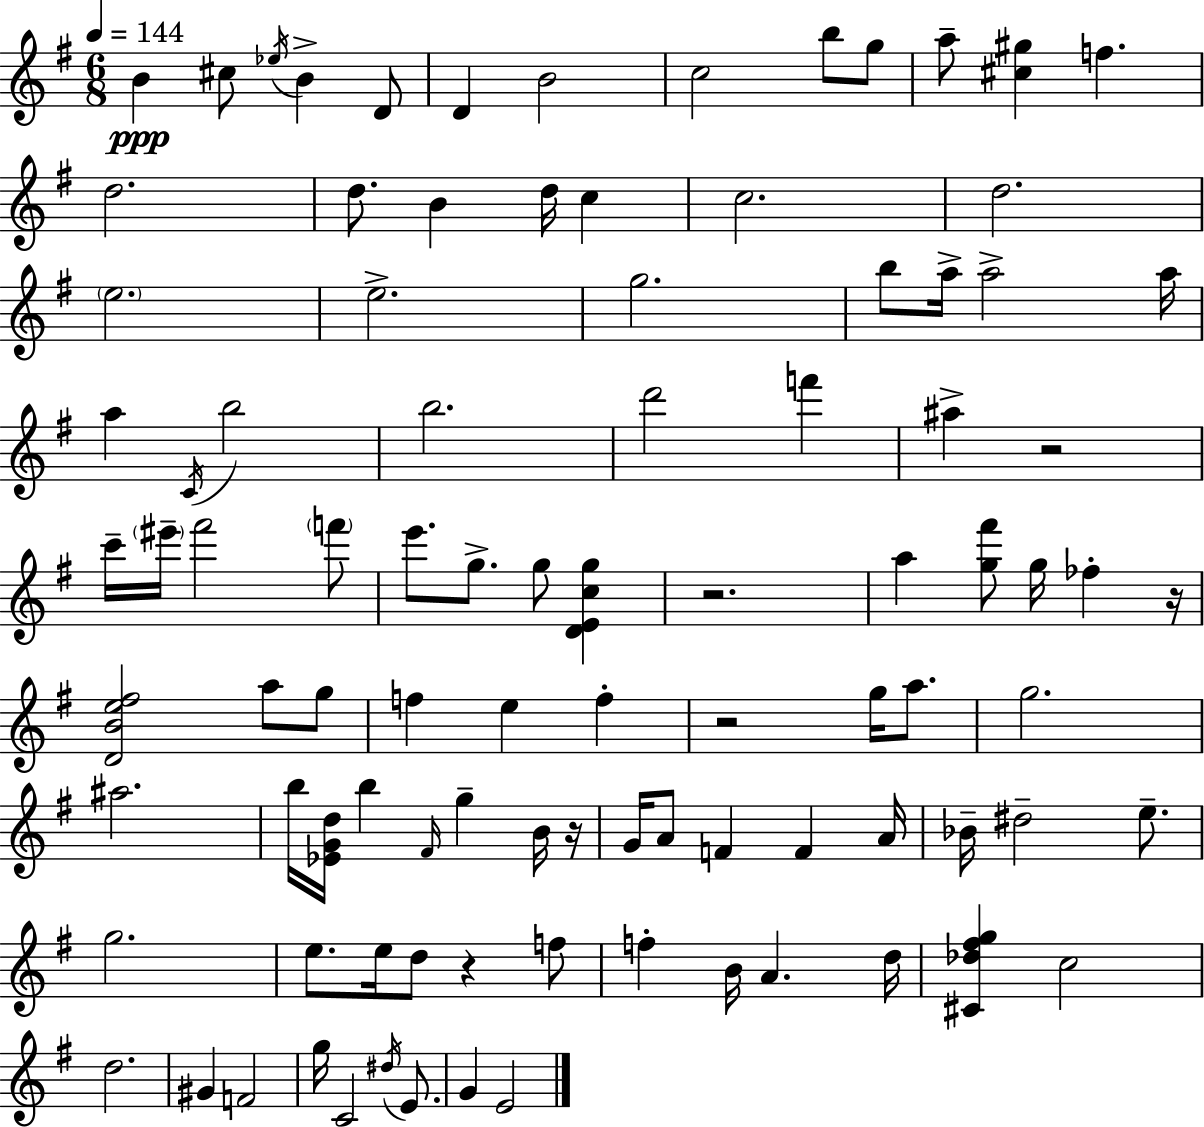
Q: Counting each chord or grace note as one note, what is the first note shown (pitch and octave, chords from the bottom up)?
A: B4